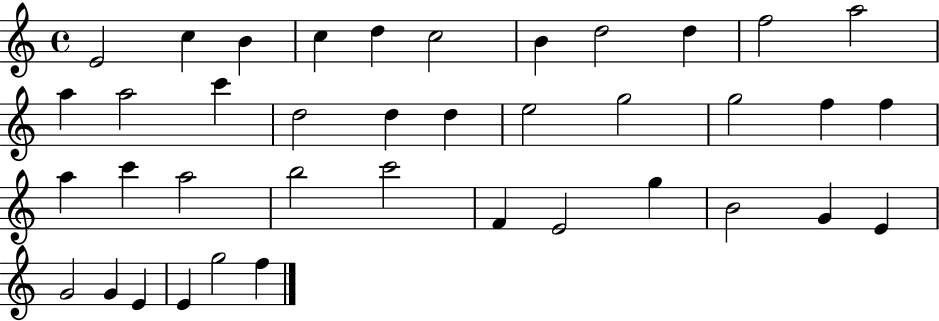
E4/h C5/q B4/q C5/q D5/q C5/h B4/q D5/h D5/q F5/h A5/h A5/q A5/h C6/q D5/h D5/q D5/q E5/h G5/h G5/h F5/q F5/q A5/q C6/q A5/h B5/h C6/h F4/q E4/h G5/q B4/h G4/q E4/q G4/h G4/q E4/q E4/q G5/h F5/q